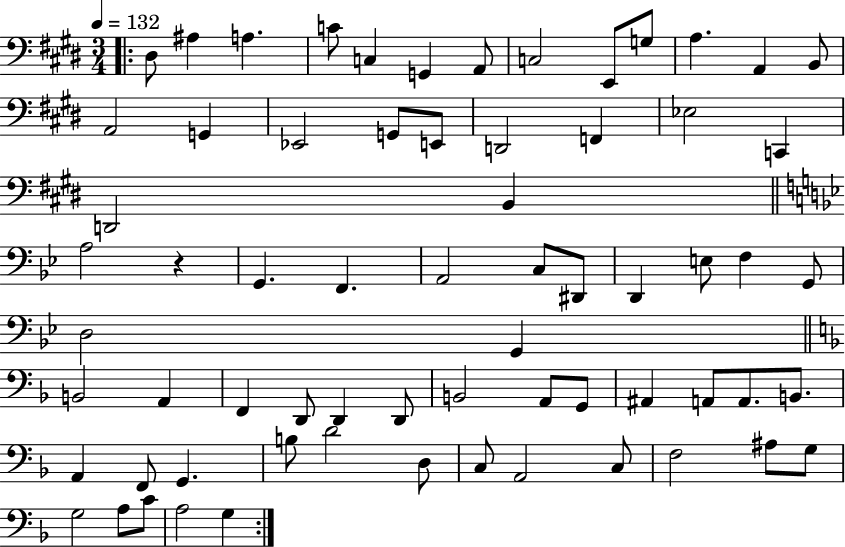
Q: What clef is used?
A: bass